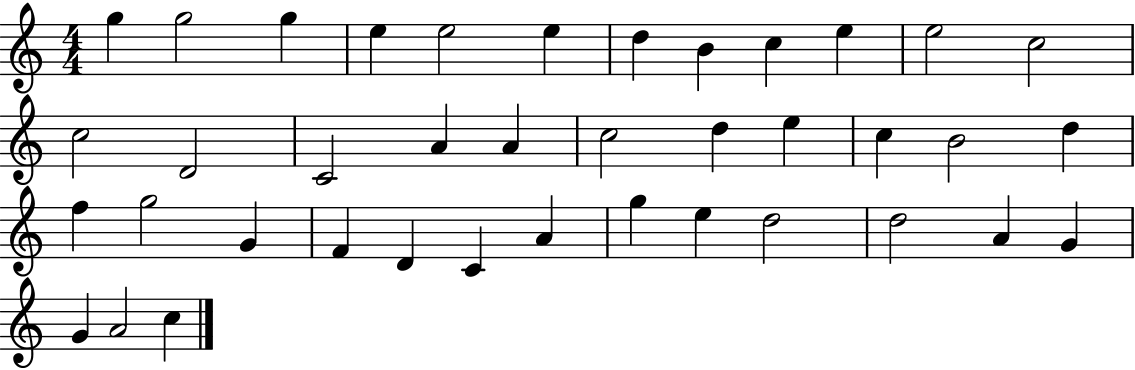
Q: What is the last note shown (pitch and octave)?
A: C5